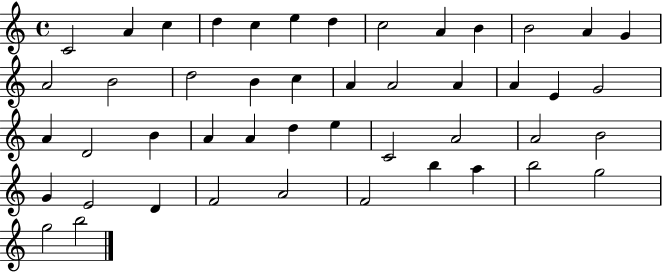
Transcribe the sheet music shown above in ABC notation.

X:1
T:
M:C
L:1/8
K:C
C4 A2 c2 | d2 c2 e2 d2 | c4 A2 B2 | B4 A2 G2 |
A4 B4 | d4 B2 c2 | A2 A4 A2 | A2 E2 G4 |
A2 D4 B2 | A2 A2 d2 e2 | C4 A4 | A4 B4 |
G2 E4 D2 | F4 A4 | F4 b2 a2 | b4 g4 |
g4 b4 |]